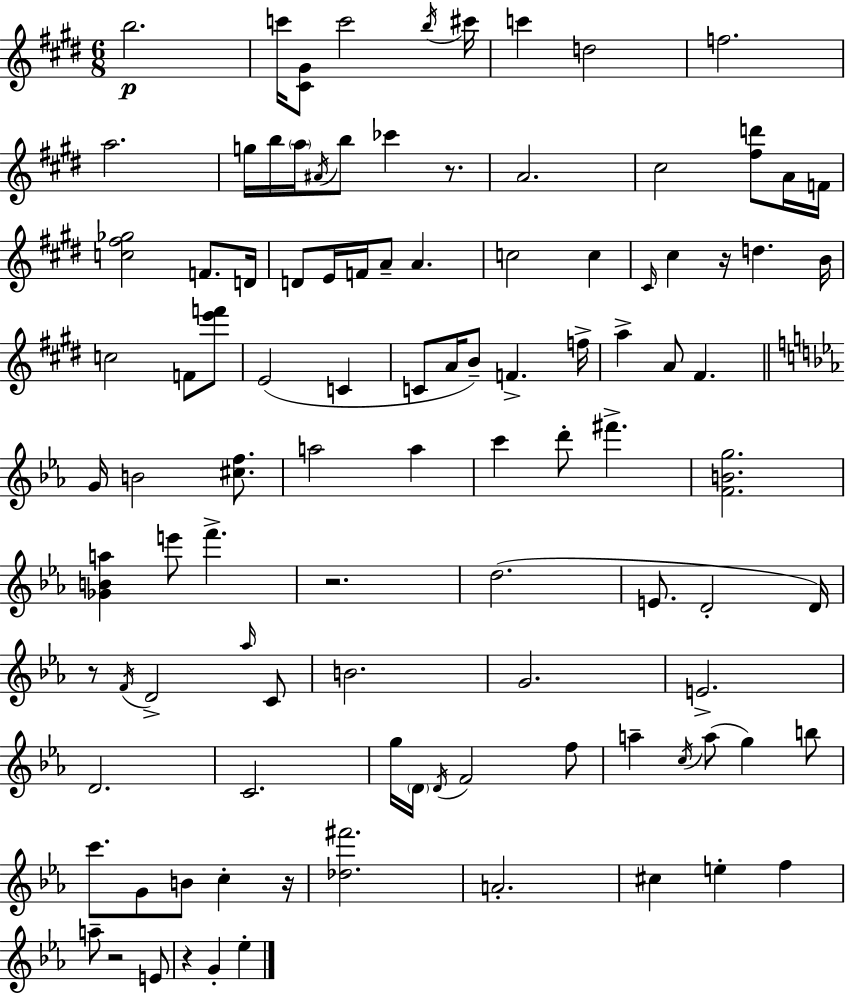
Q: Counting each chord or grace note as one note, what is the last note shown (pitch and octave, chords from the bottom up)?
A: Eb5